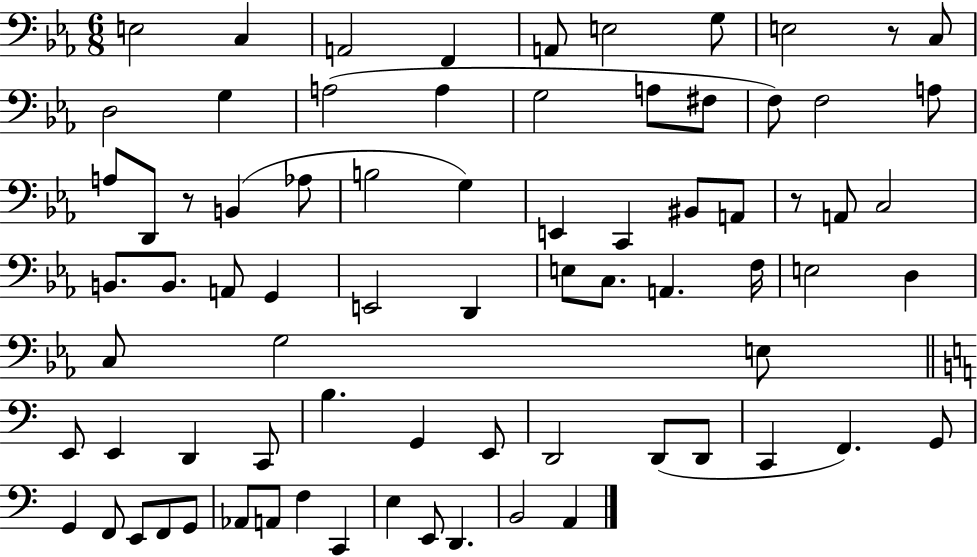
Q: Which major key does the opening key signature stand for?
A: Eb major